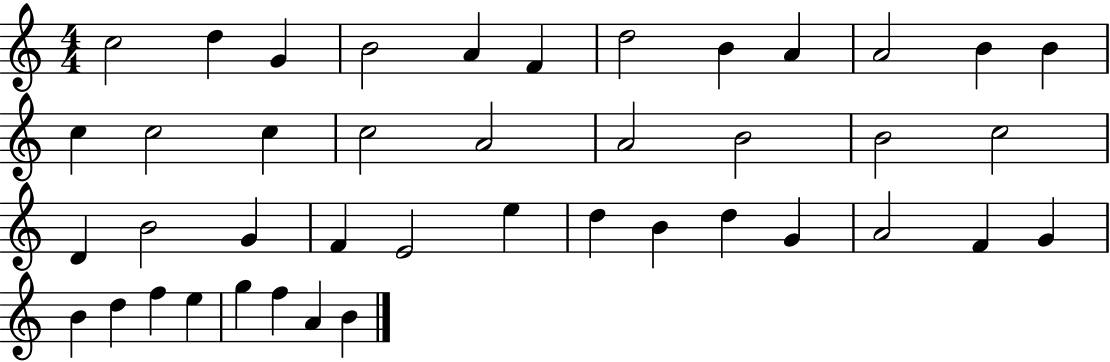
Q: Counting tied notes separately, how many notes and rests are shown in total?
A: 42